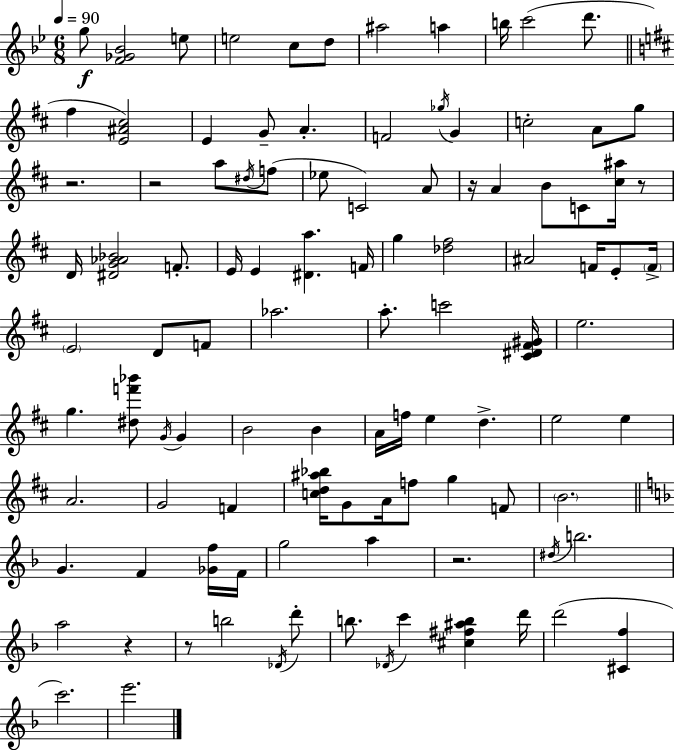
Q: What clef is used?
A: treble